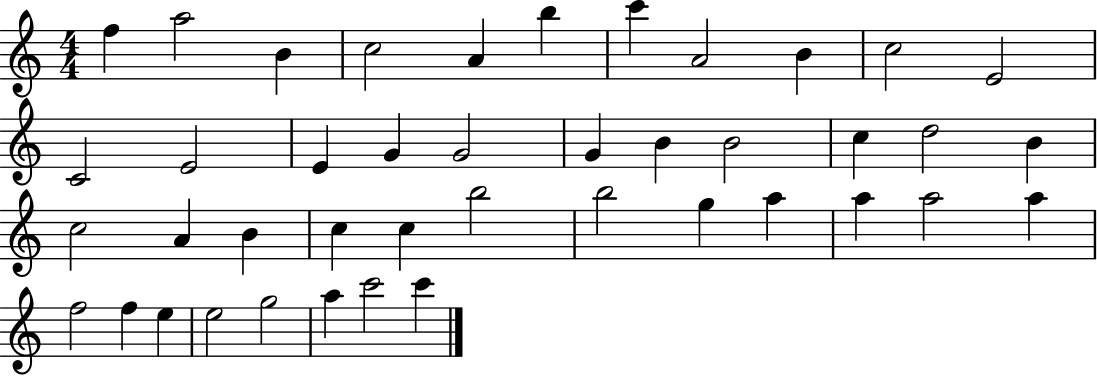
F5/q A5/h B4/q C5/h A4/q B5/q C6/q A4/h B4/q C5/h E4/h C4/h E4/h E4/q G4/q G4/h G4/q B4/q B4/h C5/q D5/h B4/q C5/h A4/q B4/q C5/q C5/q B5/h B5/h G5/q A5/q A5/q A5/h A5/q F5/h F5/q E5/q E5/h G5/h A5/q C6/h C6/q